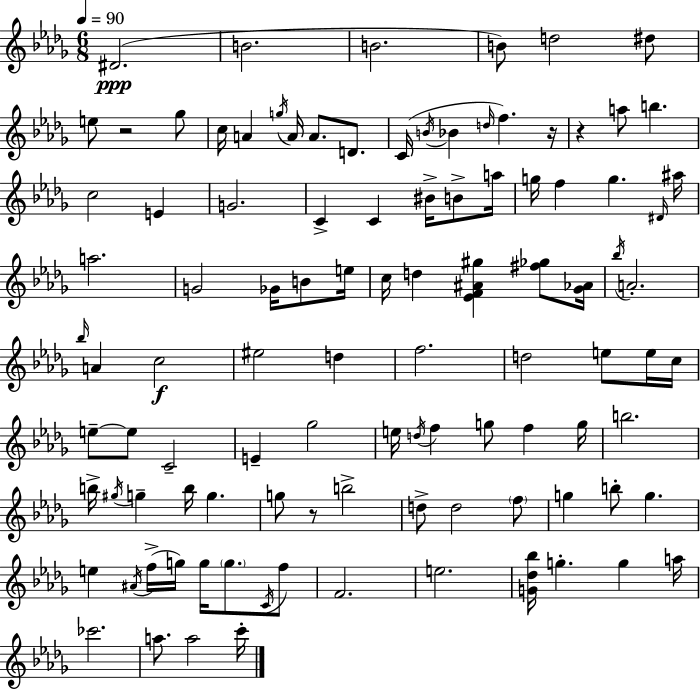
{
  \clef treble
  \numericTimeSignature
  \time 6/8
  \key bes \minor
  \tempo 4 = 90
  dis'2.(\ppp | b'2. | b'2. | b'8) d''2 dis''8 | \break e''8 r2 ges''8 | c''16 a'4 \acciaccatura { g''16 } a'16 a'8. d'8. | c'16( \acciaccatura { b'16 } bes'4 \grace { d''16 }) f''4. r16 | r4 a''8 b''4. | \break c''2 e'4 | g'2. | c'4-> c'4 bis'16-> b'8-> a''16 | g''16 f''4 g''4. \grace { dis'16 } ais''16 | \break a''2. | g'2 ges'16 b'8 e''16 | c''16 d''4 <ees' f' ais' gis''>4 <fis'' ges''>8 <ges' aes'>16 | \acciaccatura { bes''16 } a'2.-. | \break \grace { bes''16 } a'4 c''2\f | eis''2 d''4 | f''2. | d''2 e''8 e''16 c''16 | \break e''8--~ e''8 c'2-- | e'4-- ges''2 | e''16 \acciaccatura { d''16 } f''4 g''8 f''4 g''16 | b''2. | \break b''16-> \acciaccatura { gis''16 } g''4-- b''16 g''4. | g''8 r8 b''2-> | d''8-> d''2 \parenthesize f''8 | g''4 b''8-. g''4. | \break e''4 \acciaccatura { ais'16 }( f''16-> g''16) g''16 \parenthesize g''8. \acciaccatura { c'16 } f''8 | f'2. | e''2. | <g' des'' bes''>16 g''4.-. g''4 a''16 | \break ces'''2. | a''8. a''2 c'''16-. | \bar "|."
}